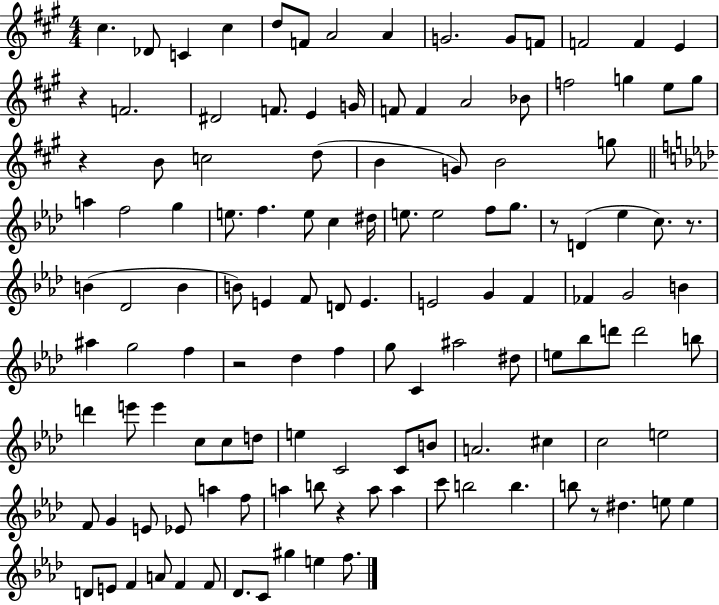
{
  \clef treble
  \numericTimeSignature
  \time 4/4
  \key a \major
  cis''4. des'8 c'4 cis''4 | d''8 f'8 a'2 a'4 | g'2. g'8 f'8 | f'2 f'4 e'4 | \break r4 f'2. | dis'2 f'8. e'4 g'16 | f'8 f'4 a'2 bes'8 | f''2 g''4 e''8 g''8 | \break r4 b'8 c''2 d''8( | b'4 g'8) b'2 g''8 | \bar "||" \break \key aes \major a''4 f''2 g''4 | e''8. f''4. e''8 c''4 dis''16 | e''8. e''2 f''8 g''8. | r8 d'4( ees''4 c''8.) r8. | \break b'4( des'2 b'4 | b'8) e'4 f'8 d'8 e'4. | e'2 g'4 f'4 | fes'4 g'2 b'4 | \break ais''4 g''2 f''4 | r2 des''4 f''4 | g''8 c'4 ais''2 dis''8 | e''8 bes''8 d'''8 d'''2 b''8 | \break d'''4 e'''8 e'''4 c''8 c''8 d''8 | e''4 c'2 c'8 b'8 | a'2. cis''4 | c''2 e''2 | \break f'8 g'4 e'8 ees'8 a''4 f''8 | a''4 b''8 r4 a''8 a''4 | c'''8 b''2 b''4. | b''8 r8 dis''4. e''8 e''4 | \break d'8 e'8 f'4 a'8 f'4 f'8 | des'8. c'8 gis''4 e''4 f''8. | \bar "|."
}